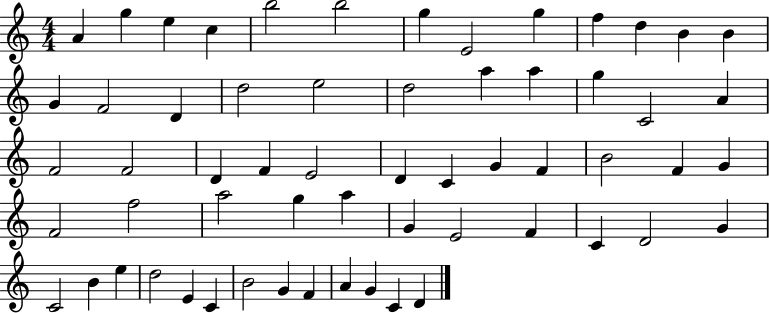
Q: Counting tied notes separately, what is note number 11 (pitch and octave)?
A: D5